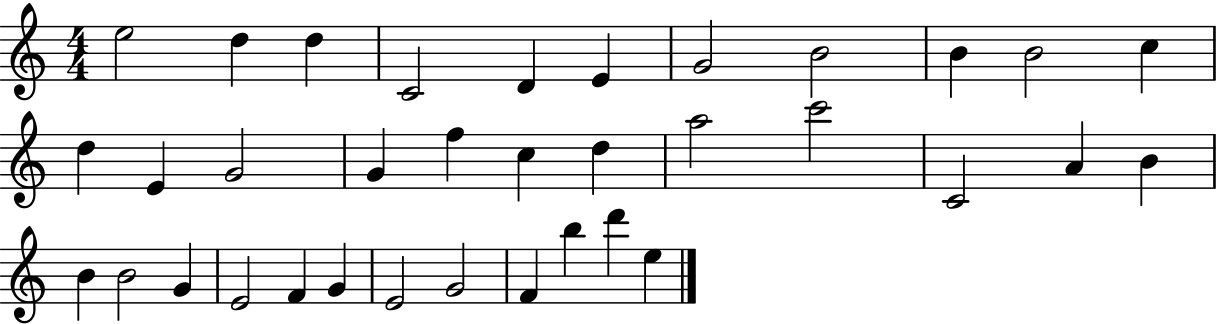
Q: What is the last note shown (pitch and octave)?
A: E5